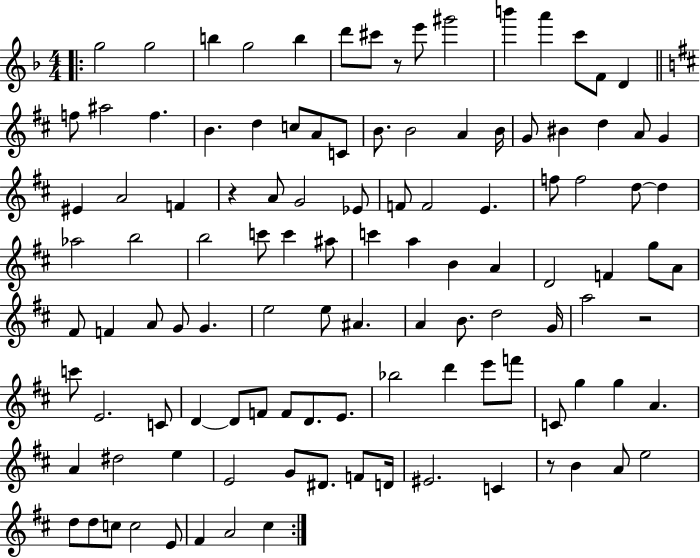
{
  \clef treble
  \numericTimeSignature
  \time 4/4
  \key f \major
  \repeat volta 2 { \bar ".|:" g''2 g''2 | b''4 g''2 b''4 | d'''8 cis'''8 r8 e'''8 gis'''2 | b'''4 a'''4 c'''8 f'8 d'4 | \break \bar "||" \break \key b \minor f''8 ais''2 f''4. | b'4. d''4 c''8 a'8 c'8 | b'8. b'2 a'4 b'16 | g'8 bis'4 d''4 a'8 g'4 | \break eis'4 a'2 f'4 | r4 a'8 g'2 ees'8 | f'8 f'2 e'4. | f''8 f''2 d''8~ d''4 | \break aes''2 b''2 | b''2 c'''8 c'''4 ais''8 | c'''4 a''4 b'4 a'4 | d'2 f'4 g''8 a'8 | \break fis'8 f'4 a'8 g'8 g'4. | e''2 e''8 ais'4. | a'4 b'8. d''2 g'16 | a''2 r2 | \break c'''8 e'2. c'8 | d'4~ d'8 f'8 f'8 d'8. e'8. | bes''2 d'''4 e'''8 f'''8 | c'8 g''4 g''4 a'4. | \break a'4 dis''2 e''4 | e'2 g'8 dis'8. f'8 d'16 | eis'2. c'4 | r8 b'4 a'8 e''2 | \break d''8 d''8 c''8 c''2 e'8 | fis'4 a'2 cis''4 | }
}